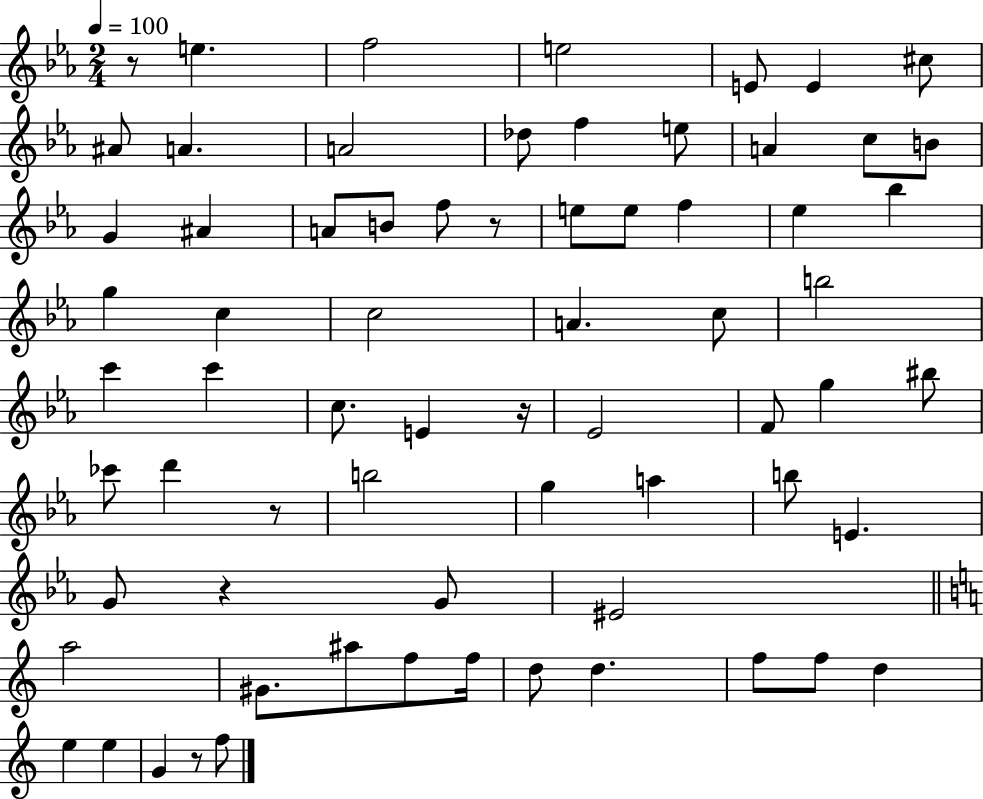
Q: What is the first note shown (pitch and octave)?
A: E5